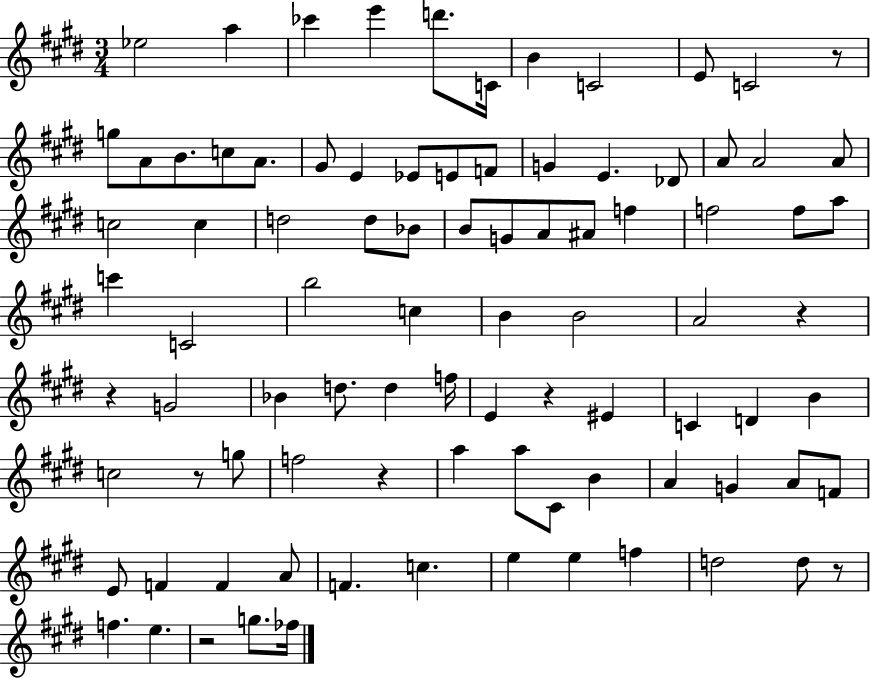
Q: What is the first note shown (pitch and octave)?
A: Eb5